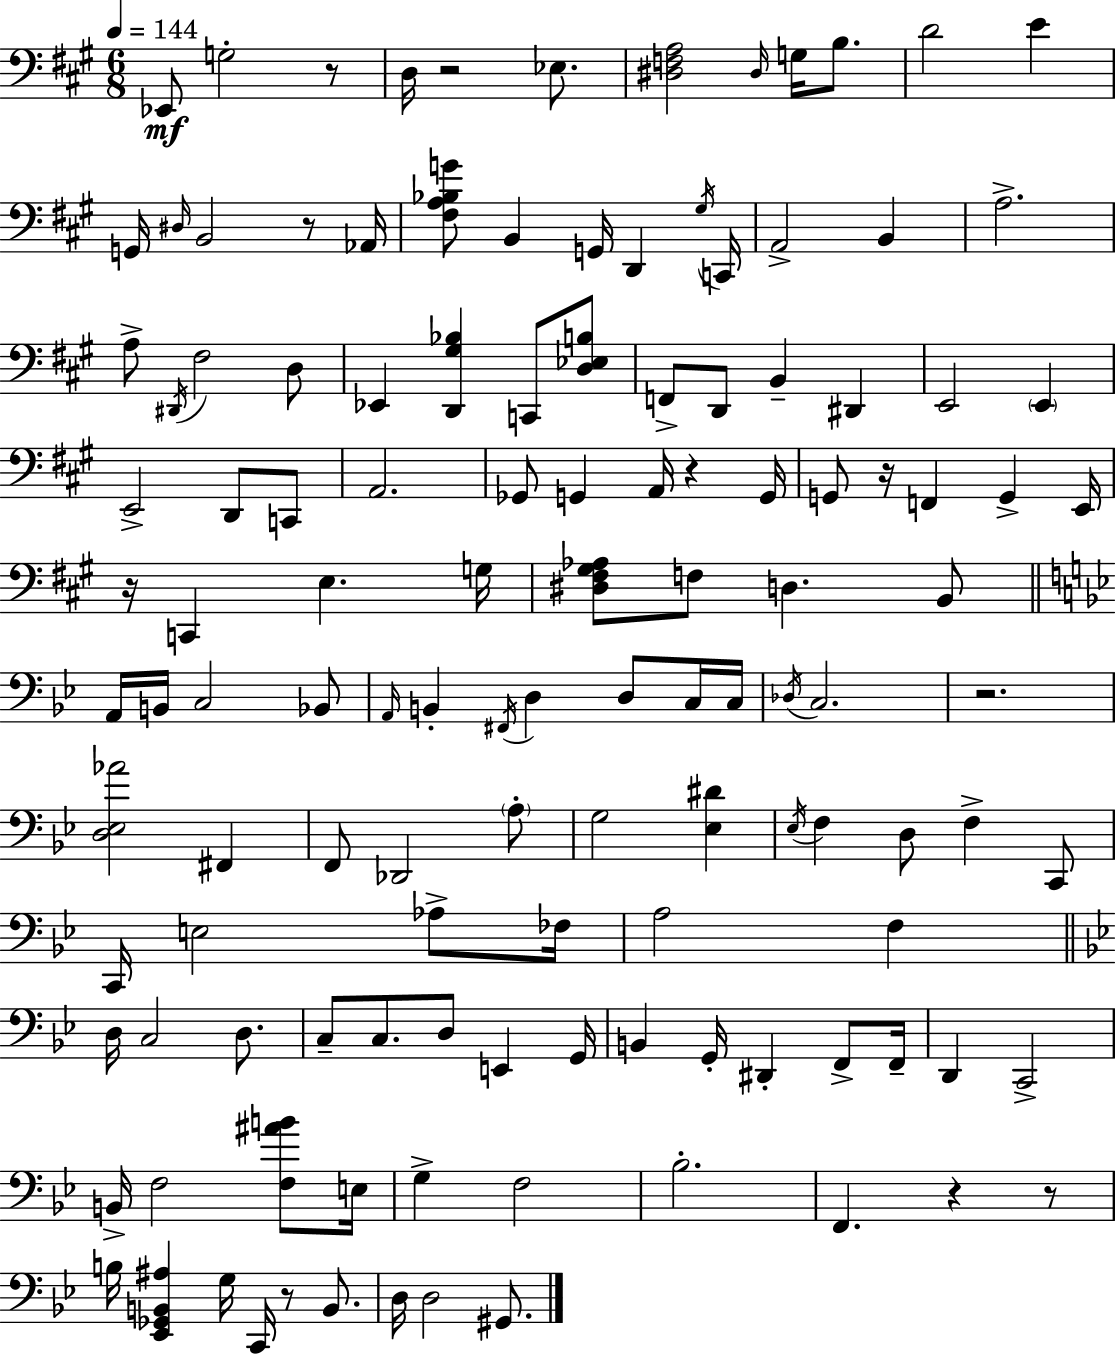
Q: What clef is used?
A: bass